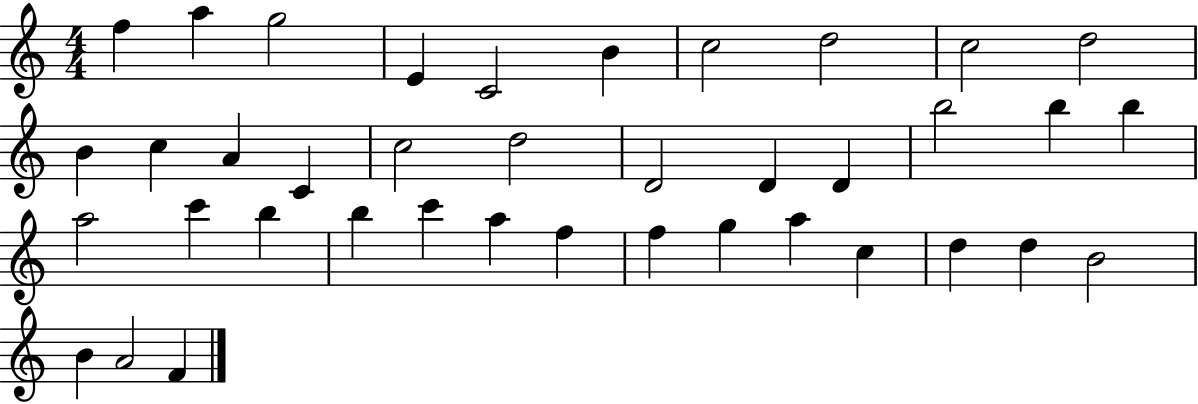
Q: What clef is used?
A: treble